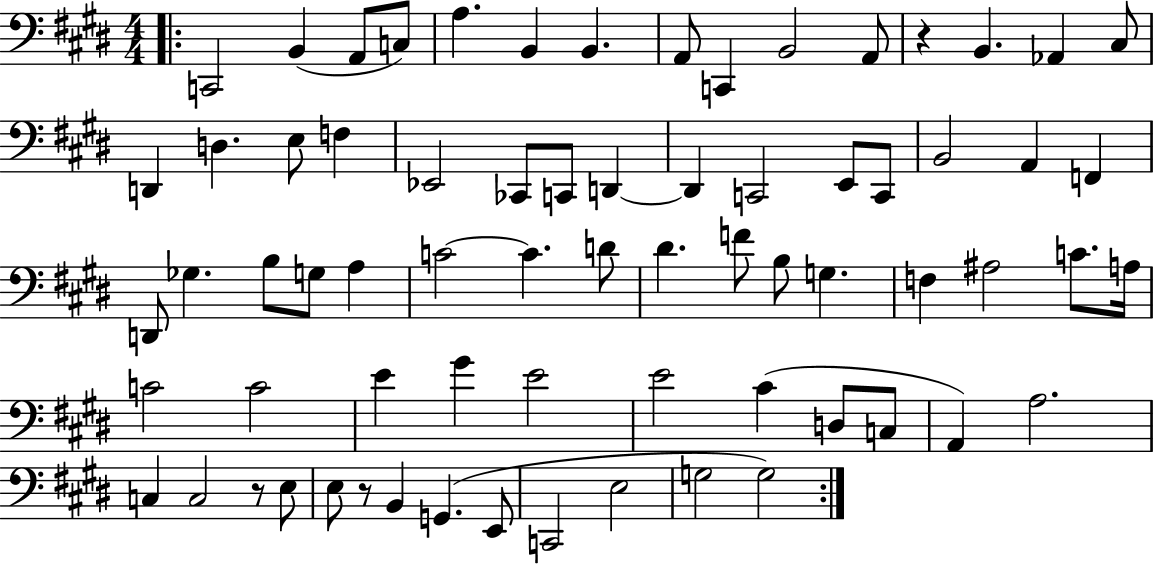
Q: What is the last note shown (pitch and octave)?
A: G3